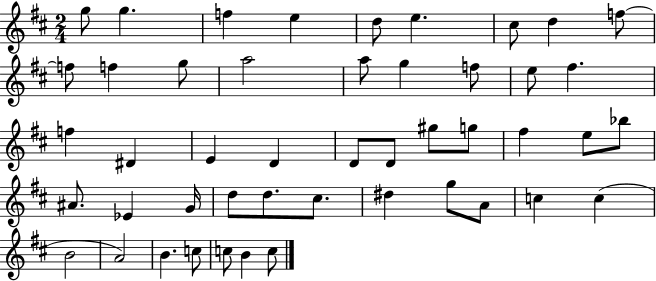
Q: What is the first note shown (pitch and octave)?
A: G5